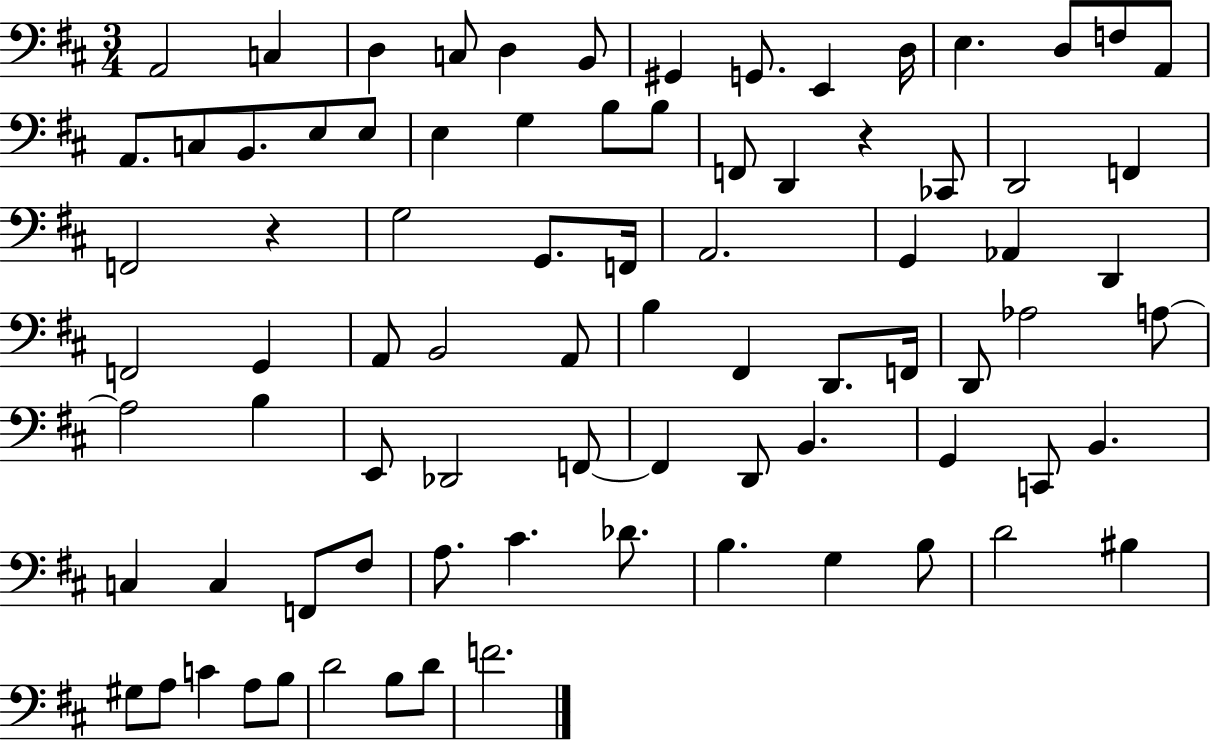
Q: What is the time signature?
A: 3/4